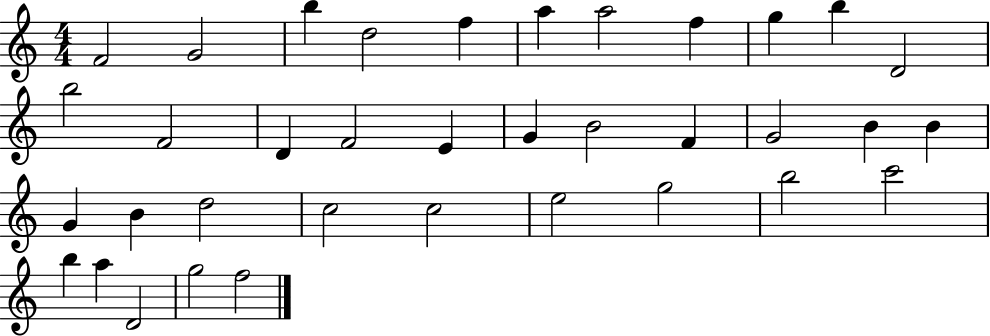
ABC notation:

X:1
T:
M:4/4
L:1/8
K:C
F4 G4 | b2 d4 f2 | a2 a4 f2 | g2 b2 D4 |
b4 F4 | D2 F4 E2 | G2 B4 F2 | G4 B2 B2 |
G2 B2 d4 | c4 c4 | e4 g4 | b4 c'4 |
b2 a2 D4 | g4 f4 |]